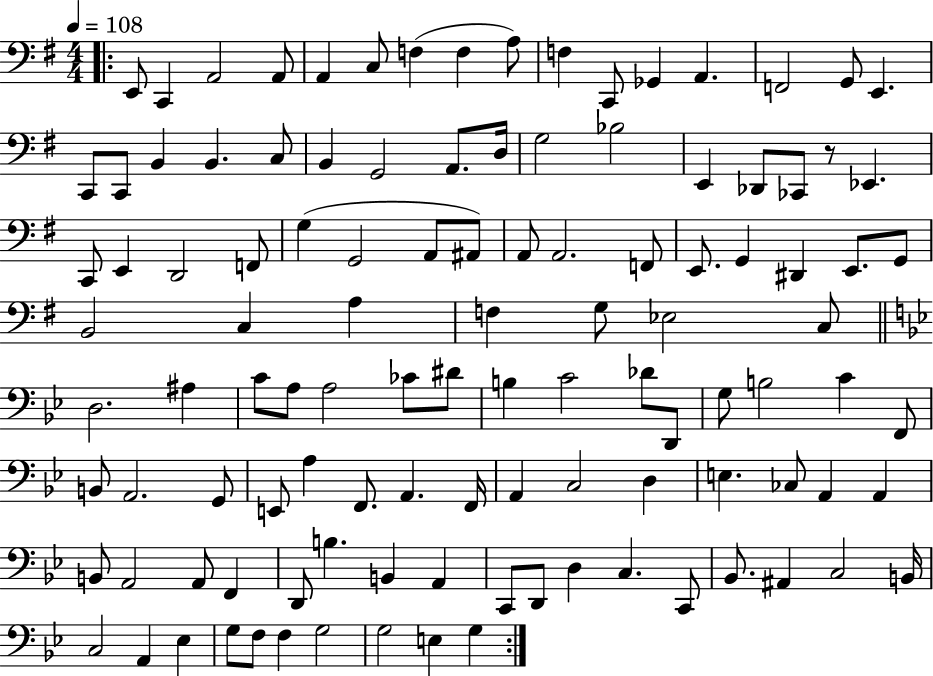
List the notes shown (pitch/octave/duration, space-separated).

E2/e C2/q A2/h A2/e A2/q C3/e F3/q F3/q A3/e F3/q C2/e Gb2/q A2/q. F2/h G2/e E2/q. C2/e C2/e B2/q B2/q. C3/e B2/q G2/h A2/e. D3/s G3/h Bb3/h E2/q Db2/e Cb2/e R/e Eb2/q. C2/e E2/q D2/h F2/e G3/q G2/h A2/e A#2/e A2/e A2/h. F2/e E2/e. G2/q D#2/q E2/e. G2/e B2/h C3/q A3/q F3/q G3/e Eb3/h C3/e D3/h. A#3/q C4/e A3/e A3/h Cb4/e D#4/e B3/q C4/h Db4/e D2/e G3/e B3/h C4/q F2/e B2/e A2/h. G2/e E2/e A3/q F2/e. A2/q. F2/s A2/q C3/h D3/q E3/q. Cb3/e A2/q A2/q B2/e A2/h A2/e F2/q D2/e B3/q. B2/q A2/q C2/e D2/e D3/q C3/q. C2/e Bb2/e. A#2/q C3/h B2/s C3/h A2/q Eb3/q G3/e F3/e F3/q G3/h G3/h E3/q G3/q